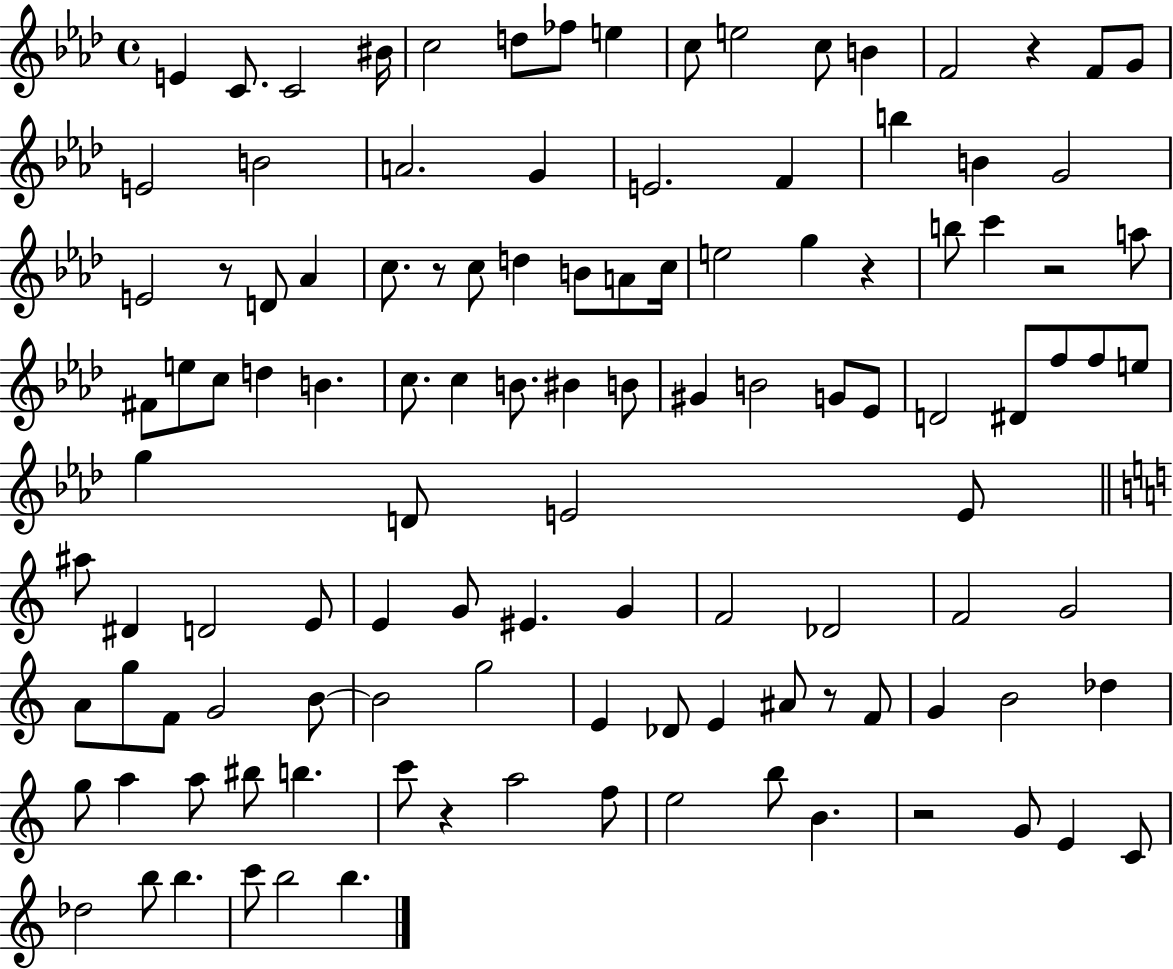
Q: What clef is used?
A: treble